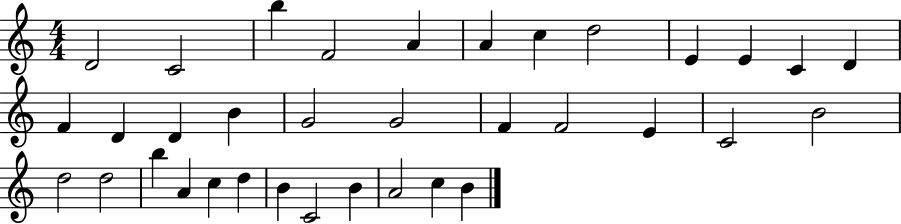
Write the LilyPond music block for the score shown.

{
  \clef treble
  \numericTimeSignature
  \time 4/4
  \key c \major
  d'2 c'2 | b''4 f'2 a'4 | a'4 c''4 d''2 | e'4 e'4 c'4 d'4 | \break f'4 d'4 d'4 b'4 | g'2 g'2 | f'4 f'2 e'4 | c'2 b'2 | \break d''2 d''2 | b''4 a'4 c''4 d''4 | b'4 c'2 b'4 | a'2 c''4 b'4 | \break \bar "|."
}